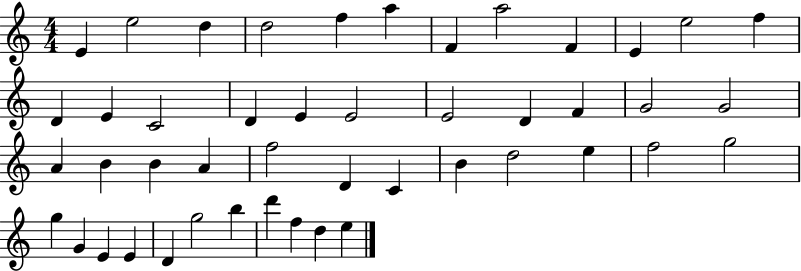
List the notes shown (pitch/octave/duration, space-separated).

E4/q E5/h D5/q D5/h F5/q A5/q F4/q A5/h F4/q E4/q E5/h F5/q D4/q E4/q C4/h D4/q E4/q E4/h E4/h D4/q F4/q G4/h G4/h A4/q B4/q B4/q A4/q F5/h D4/q C4/q B4/q D5/h E5/q F5/h G5/h G5/q G4/q E4/q E4/q D4/q G5/h B5/q D6/q F5/q D5/q E5/q